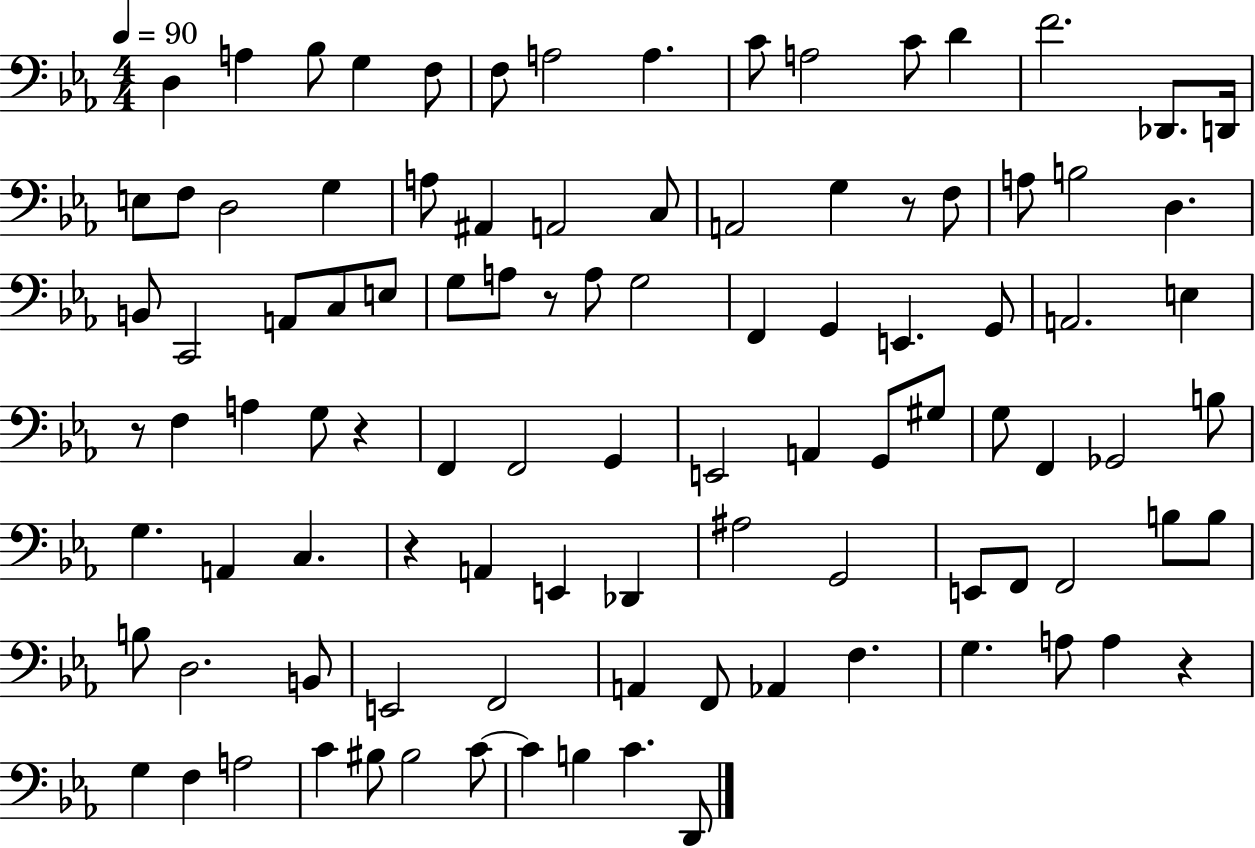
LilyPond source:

{
  \clef bass
  \numericTimeSignature
  \time 4/4
  \key ees \major
  \tempo 4 = 90
  d4 a4 bes8 g4 f8 | f8 a2 a4. | c'8 a2 c'8 d'4 | f'2. des,8. d,16 | \break e8 f8 d2 g4 | a8 ais,4 a,2 c8 | a,2 g4 r8 f8 | a8 b2 d4. | \break b,8 c,2 a,8 c8 e8 | g8 a8 r8 a8 g2 | f,4 g,4 e,4. g,8 | a,2. e4 | \break r8 f4 a4 g8 r4 | f,4 f,2 g,4 | e,2 a,4 g,8 gis8 | g8 f,4 ges,2 b8 | \break g4. a,4 c4. | r4 a,4 e,4 des,4 | ais2 g,2 | e,8 f,8 f,2 b8 b8 | \break b8 d2. b,8 | e,2 f,2 | a,4 f,8 aes,4 f4. | g4. a8 a4 r4 | \break g4 f4 a2 | c'4 bis8 bis2 c'8~ | c'4 b4 c'4. d,8 | \bar "|."
}